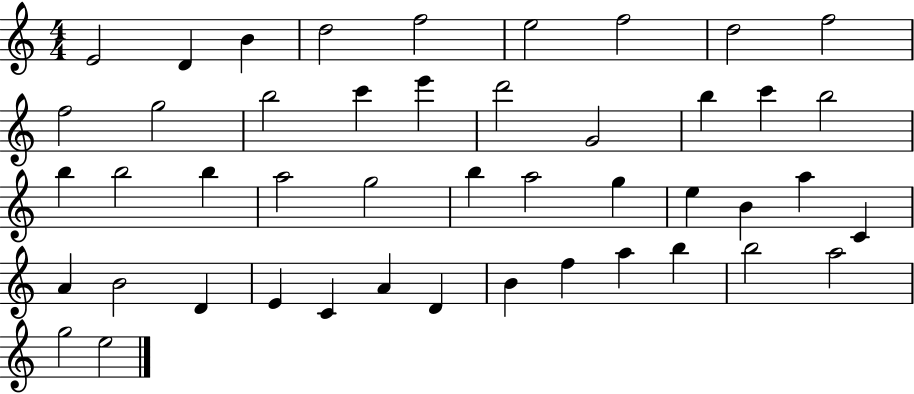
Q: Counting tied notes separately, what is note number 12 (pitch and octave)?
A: B5